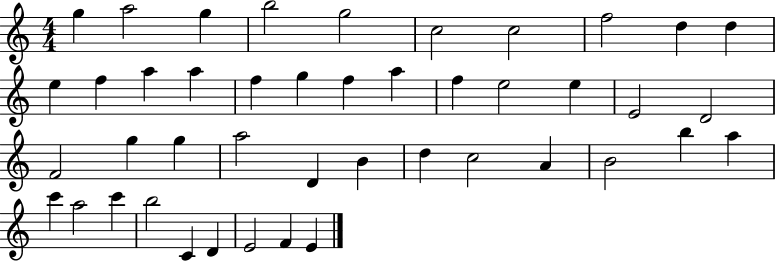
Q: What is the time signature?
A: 4/4